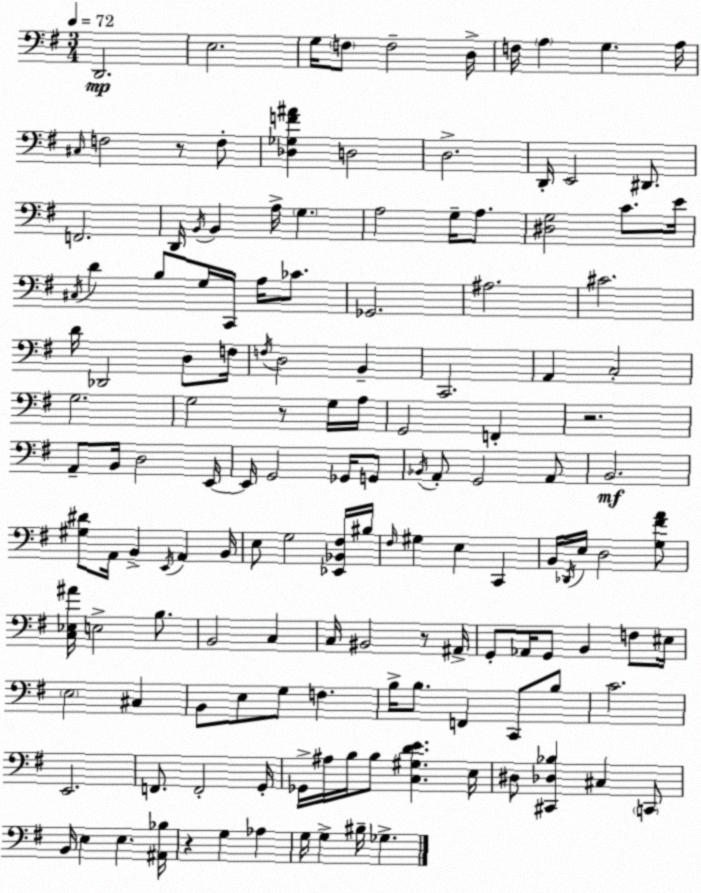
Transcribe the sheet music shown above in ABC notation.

X:1
T:
M:3/4
L:1/8
Q:1/4=72
K:G clef=bass
!mp!D,,6 | E,6 | G,/2 =F, !tenuto!=F,4 !accent!D,/2 | =F,/2 A,2 G,3 A,/2 |
{^C,/2} =F,4 z .=F, | [_D,_G,=F^A]2 =D,4 | !accent!D,6 | .D,,/2 E,,4 ^D,,3/2 |
=F,,6 | D,,/2 {/B,,/2} B,,2 !accent!A,/2 G,3 | A,4 !tenuto!G,/2 A,3/2 | [^D,G,]4 C3/2 E/2 |
{/^C,/2} D2 B, G,/2 =C,,/2 A,/2 _C3/2 | _G,,6 | ^A,6 | ^C6 |
D/2 _D,,4 =D, =F,/2 | {/=F,/2} D,4 !tenuto!B,,2 | C,,6 | A,,2 .C,4 |
G,6 | G,4 z G,/2 A,/2 | G,,4 .=F,,2 | z6 |
!tenuto!A,, B,,/2 D,4 E,,/2- | E,,/2 G,,4 _G,,/2 =G,, | {/_B,,/2} .A,, G,,4 A,, | !mf!B,,6 |
[^G,^D] A,,/2 !accent!B,,2 {/E,,/2} A,,2 B,,/2 | E, G,4 [_E,,_B,,F,]/2 ^B,/2 | {F,/2} ^G,2 E,2 C,,2 | B,,/2 {/_D,,/2} E,/2 =D,4 [G,FA] |
[C,_E,^A]/2 !accent!=E,4 B,3/2 | B,,4 C,2 | C,/2 ^B,,4 z !accent!^A,,/2 | .G,, _A,,/2 G,, B,,2 =F, ^E,/2 |
E,4 ^C,2 | B,, E, G, =F,3 | !accent!B,/2 B,3/2 =F,,2 C,, B, | C6 |
E,,6 | =F,,3/2 .=F,,4 .G,,/2 | !accent!_G,,/2 ^A,/2 B,/2 B, [C,^G,DE]3 E,/2 | ^D, [^C,,_D,_B,]2 ^C,2 =C,, |
B,,/2 E,2 E,3 [^A,,_B,]/2 | z2 G,2 _A,2 | G,/2 !accent!G,2 !tenuto!^B,/2 !accent!_G,3 |]